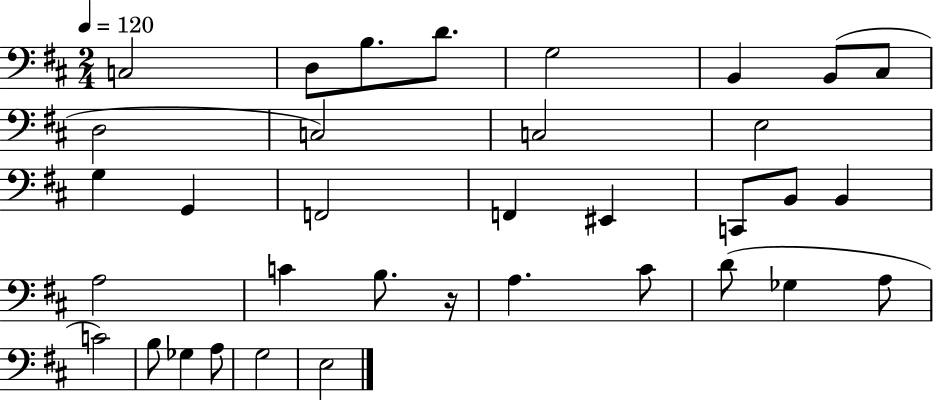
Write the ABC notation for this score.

X:1
T:
M:2/4
L:1/8
Q:1/4=120
K:D clef=bass
=C,4 | D, B,3/2 D3/2 | G,4 | B,,2 (B,, C, |
D,4 | =C,4) | =C,4 | E,4 |
G,2 G,,2 | =F,,4 | =F,,2 ^E,,2 | =C,, B,, B,,2 |
A,4 | =C2 B,3/2 z/2 | A,3 C | (D _G,2 A, |
=C4) | B, _G,2 A, | G,4 | E,4 |]